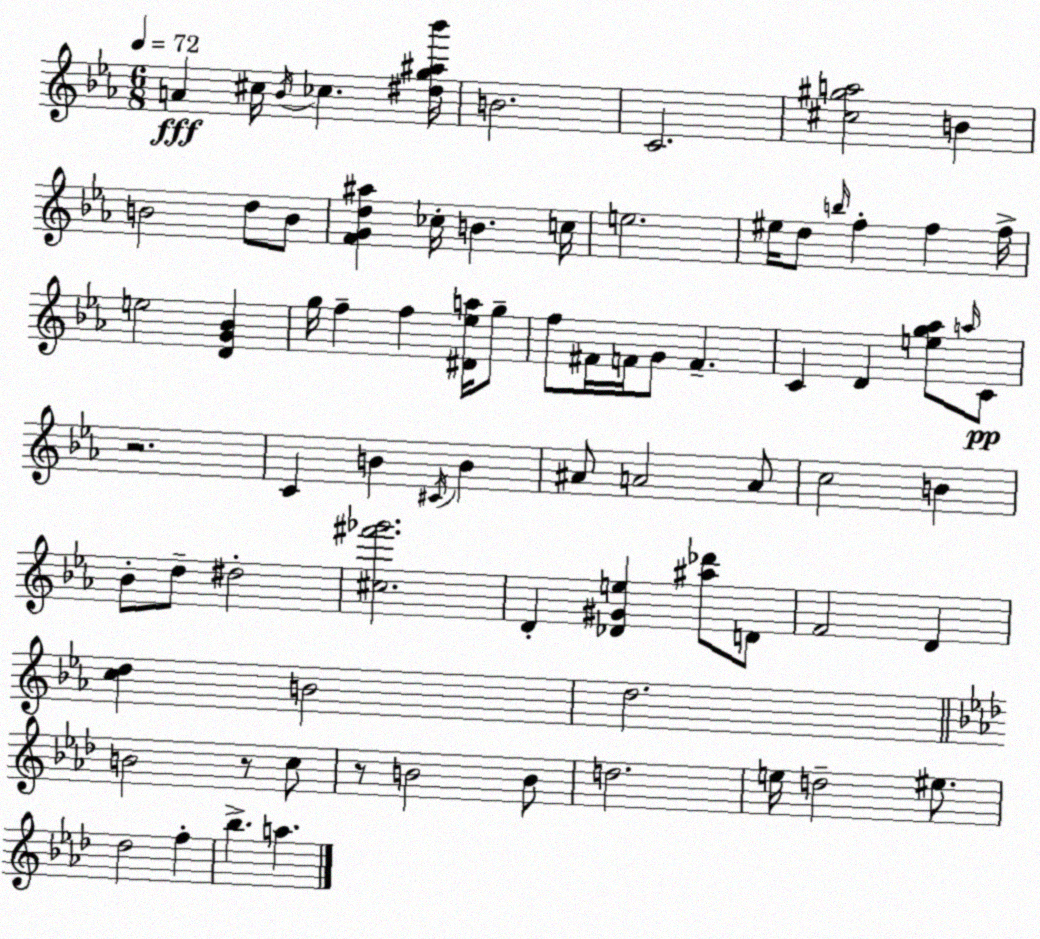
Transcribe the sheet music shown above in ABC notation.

X:1
T:
M:6/8
L:1/8
Q:1/4=72
K:Eb
!fff!=A2 ^c/2 {/B/2} _c3 [^dg^ab']/2 | =B6 | C6 | [^c^g=a]4 =B2 |
=B4 d =B | [FGd^a]2 ._c/2 =B3 =c/2 | =e6 | ^e/2 d {=b/2} .f2 f2 !accent!f/2 |
=e4 [DGB]2 | g/2 !tenuto!f2 f2 [^De=a]/2 !tenuto!g | f ^F/2 =F/2 G !tenuto!=F3 | C2 D2 [=ega] {=a/2} !pp!C |
z6 | C2 =B2 {/^C/2} =B2 | ^A =A4 =A | c4 =B2 |
.B !tenuto!d .^d4 | [^c^f'_g']6 | .D2 [_D^G=e]2 [^a_d'] =D | F4 D2 |
[cd]2 =B4 | d6 ||
K:Ab
=B4 z c | z =B4 =B | =d6 | =e/2 !tenuto!=d4 ^e3/2 |
d4 .f2 | !accent!b3 =a3 |]